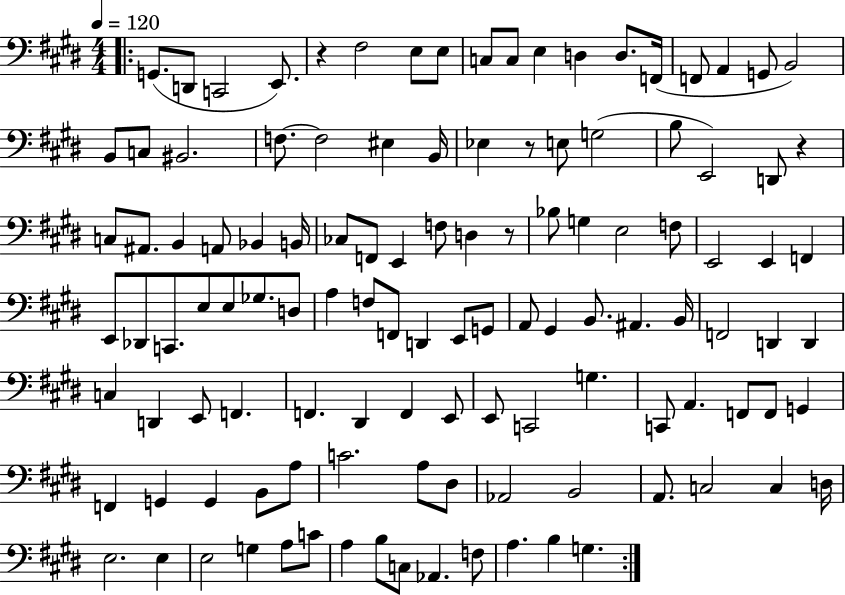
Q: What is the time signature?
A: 4/4